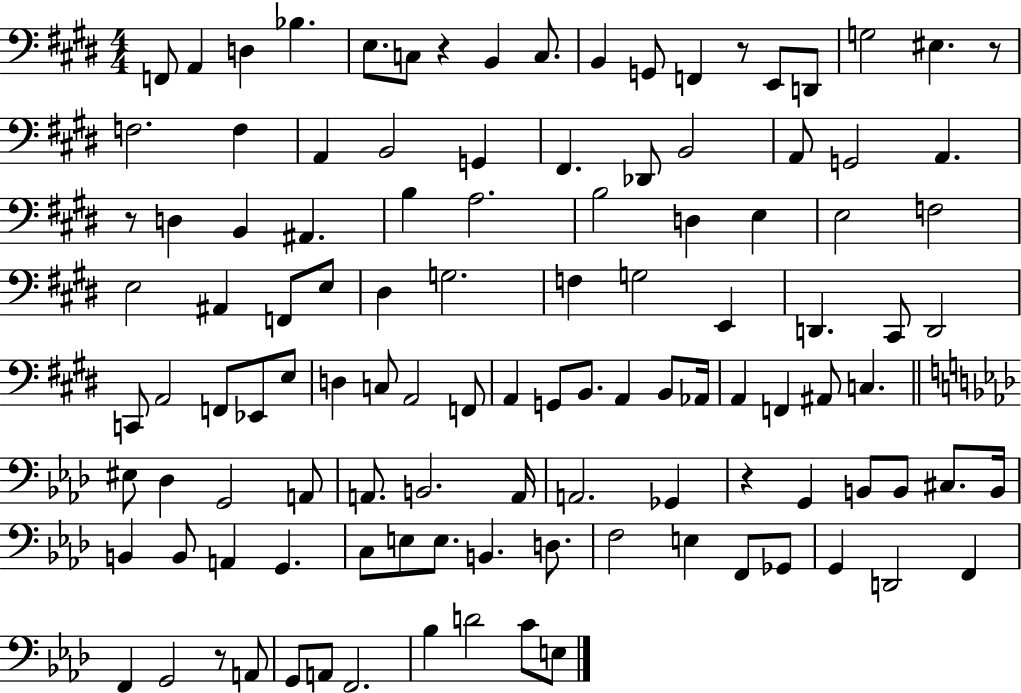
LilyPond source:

{
  \clef bass
  \numericTimeSignature
  \time 4/4
  \key e \major
  f,8 a,4 d4 bes4. | e8. c8 r4 b,4 c8. | b,4 g,8 f,4 r8 e,8 d,8 | g2 eis4. r8 | \break f2. f4 | a,4 b,2 g,4 | fis,4. des,8 b,2 | a,8 g,2 a,4. | \break r8 d4 b,4 ais,4. | b4 a2. | b2 d4 e4 | e2 f2 | \break e2 ais,4 f,8 e8 | dis4 g2. | f4 g2 e,4 | d,4. cis,8 d,2 | \break c,8 a,2 f,8 ees,8 e8 | d4 c8 a,2 f,8 | a,4 g,8 b,8. a,4 b,8 aes,16 | a,4 f,4 ais,8 c4. | \break \bar "||" \break \key aes \major eis8 des4 g,2 a,8 | a,8. b,2. a,16 | a,2. ges,4 | r4 g,4 b,8 b,8 cis8. b,16 | \break b,4 b,8 a,4 g,4. | c8 e8 e8. b,4. d8. | f2 e4 f,8 ges,8 | g,4 d,2 f,4 | \break f,4 g,2 r8 a,8 | g,8 a,8 f,2. | bes4 d'2 c'8 e8 | \bar "|."
}